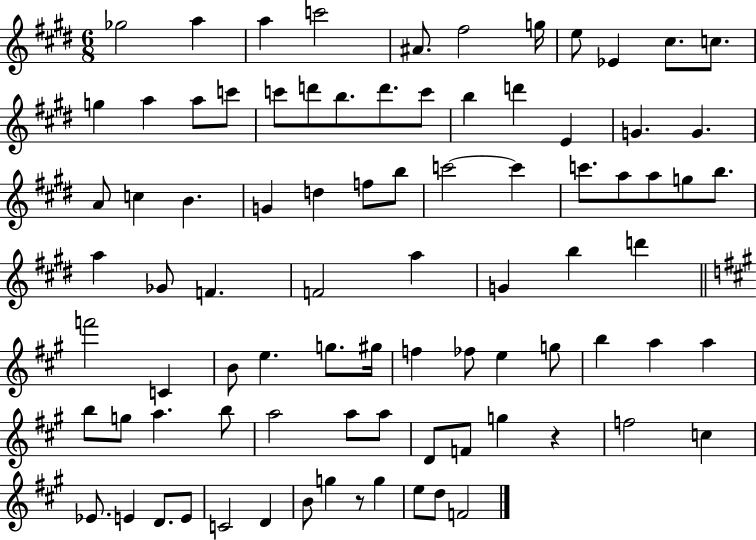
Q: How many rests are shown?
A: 2